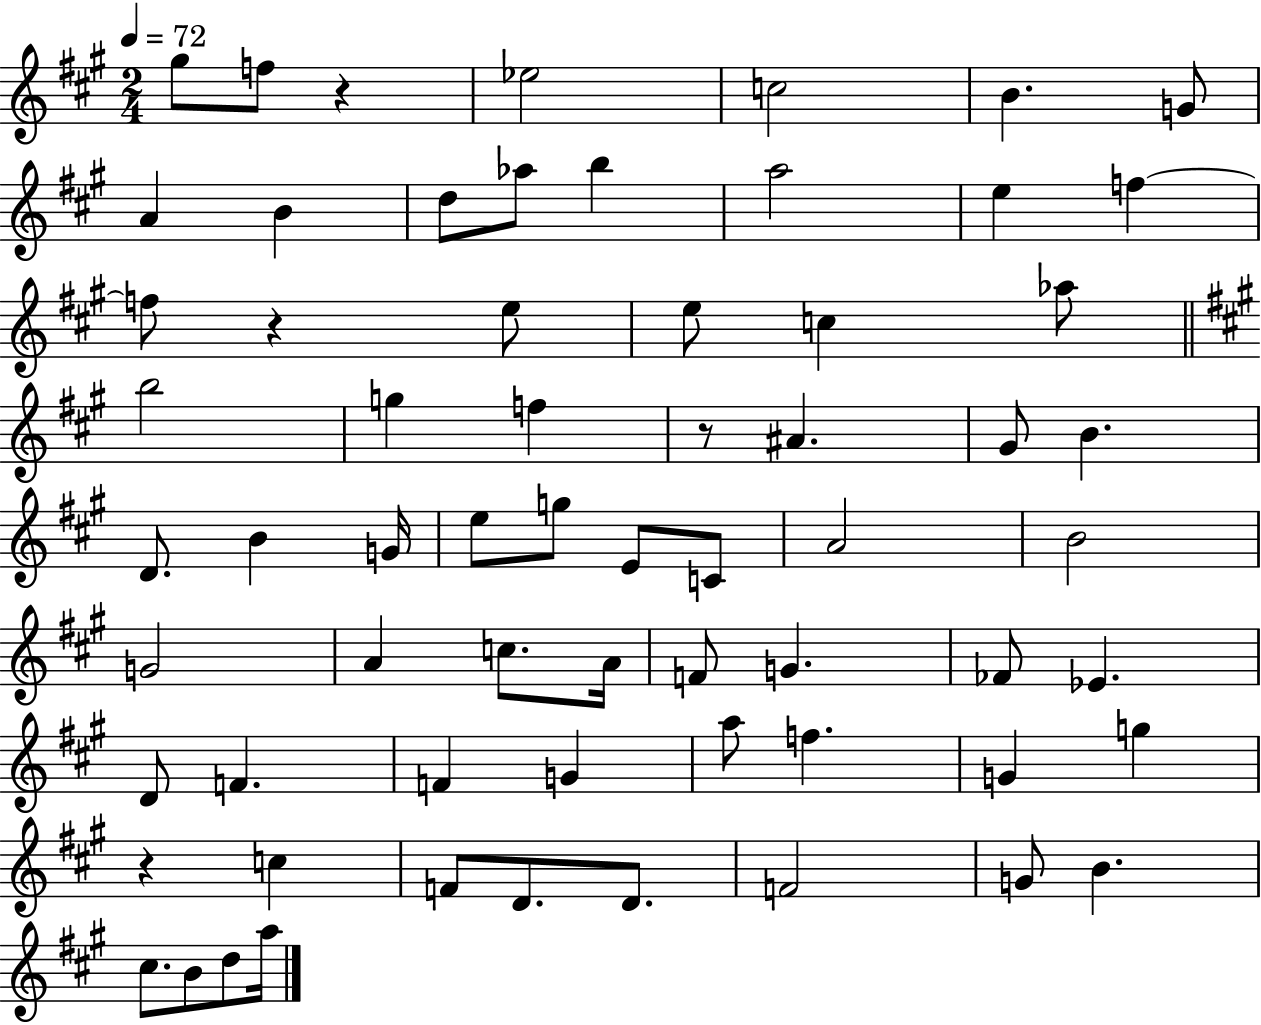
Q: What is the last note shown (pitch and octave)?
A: A5